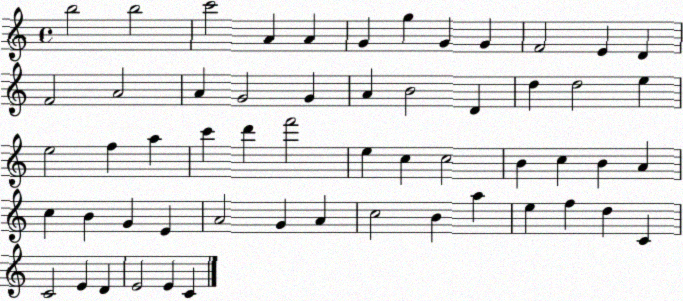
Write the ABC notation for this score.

X:1
T:
M:C
L:1/8
K:C
b4 b4 | c'4 A2 A2 | G2 g2 G2 G2 | F4 E2 D2 |
F4 A4 | A2 G4 G2 | A2 B4 D2 | d2 d4 e2 |
e4 f2 a2 | c'2 d'2 f'4 | e2 c2 c4 | B2 c2 B2 A2 |
c2 B2 G2 E2 | A4 G2 A2 | c4 B2 a2 | e2 f2 d2 C2 |
C4 E2 D2 | E4 E2 C2 |]